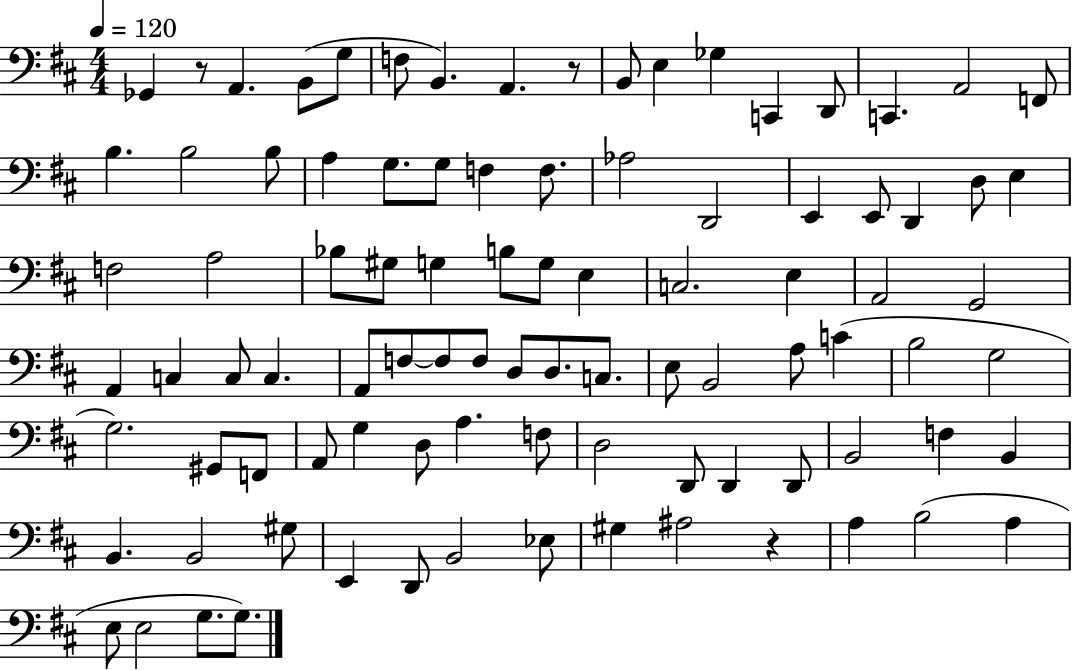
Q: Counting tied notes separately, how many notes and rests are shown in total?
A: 93